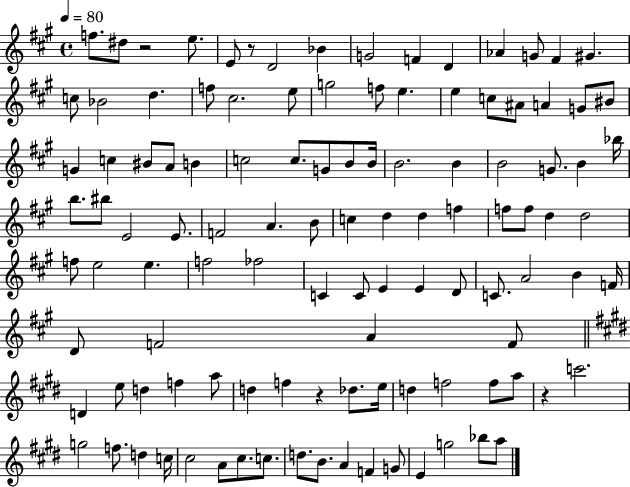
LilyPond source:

{
  \clef treble
  \time 4/4
  \defaultTimeSignature
  \key a \major
  \tempo 4 = 80
  f''8. dis''8 r2 e''8. | e'8 r8 d'2 bes'4 | g'2 f'4 d'4 | aes'4 g'8 fis'4 gis'4. | \break c''8 bes'2 d''4. | f''8 cis''2. e''8 | g''2 f''8 e''4. | e''4 c''8 ais'8 a'4 g'8 bis'8 | \break g'4 c''4 bis'8 a'8 b'4 | c''2 c''8. g'8 b'8 b'16 | b'2. b'4 | b'2 g'8. b'4 bes''16 | \break b''8. bis''8 e'2 e'8. | f'2 a'4. b'8 | c''4 d''4 d''4 f''4 | f''8 f''8 d''4 d''2 | \break f''8 e''2 e''4. | f''2 fes''2 | c'4 c'8 e'4 e'4 d'8 | c'8. a'2 b'4 f'16 | \break d'8 f'2 a'4 f'8 | \bar "||" \break \key e \major d'4 e''8 d''4 f''4 a''8 | d''4 f''4 r4 des''8. e''16 | d''4 f''2 f''8 a''8 | r4 c'''2. | \break g''2 f''8. d''4 c''16 | cis''2 a'8 cis''8. c''8. | d''8. b'8. a'4 f'4 g'8 | e'4 g''2 bes''8 a''8 | \break \bar "|."
}